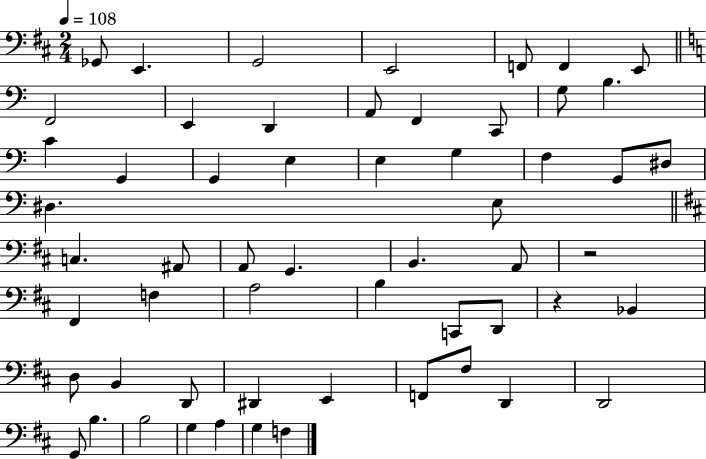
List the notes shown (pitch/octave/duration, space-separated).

Gb2/e E2/q. G2/h E2/h F2/e F2/q E2/e F2/h E2/q D2/q A2/e F2/q C2/e G3/e B3/q. C4/q G2/q G2/q E3/q E3/q G3/q F3/q G2/e D#3/e D#3/q. E3/e C3/q. A#2/e A2/e G2/q. B2/q. A2/e R/h F#2/q F3/q A3/h B3/q C2/e D2/e R/q Bb2/q D3/e B2/q D2/e D#2/q E2/q F2/e F#3/e D2/q D2/h G2/e B3/q. B3/h G3/q A3/q G3/q F3/q